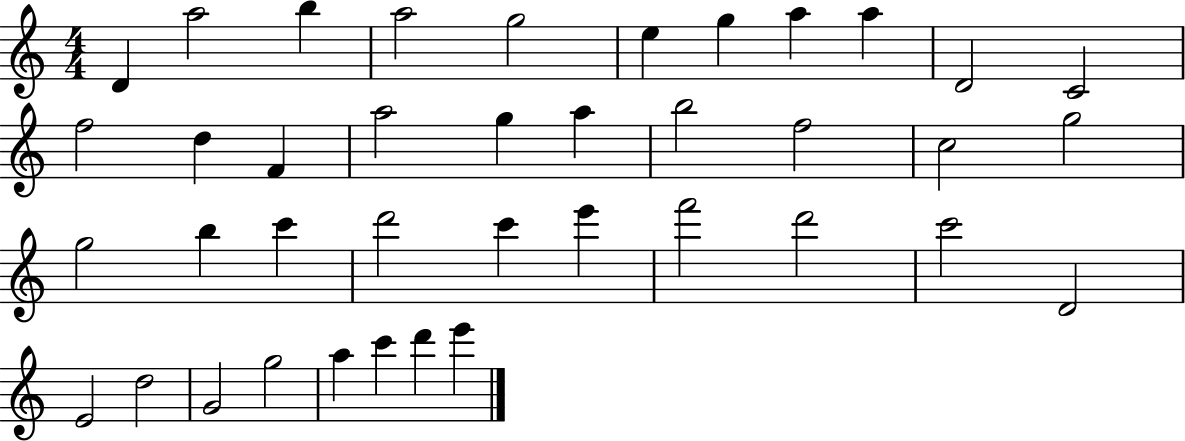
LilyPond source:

{
  \clef treble
  \numericTimeSignature
  \time 4/4
  \key c \major
  d'4 a''2 b''4 | a''2 g''2 | e''4 g''4 a''4 a''4 | d'2 c'2 | \break f''2 d''4 f'4 | a''2 g''4 a''4 | b''2 f''2 | c''2 g''2 | \break g''2 b''4 c'''4 | d'''2 c'''4 e'''4 | f'''2 d'''2 | c'''2 d'2 | \break e'2 d''2 | g'2 g''2 | a''4 c'''4 d'''4 e'''4 | \bar "|."
}